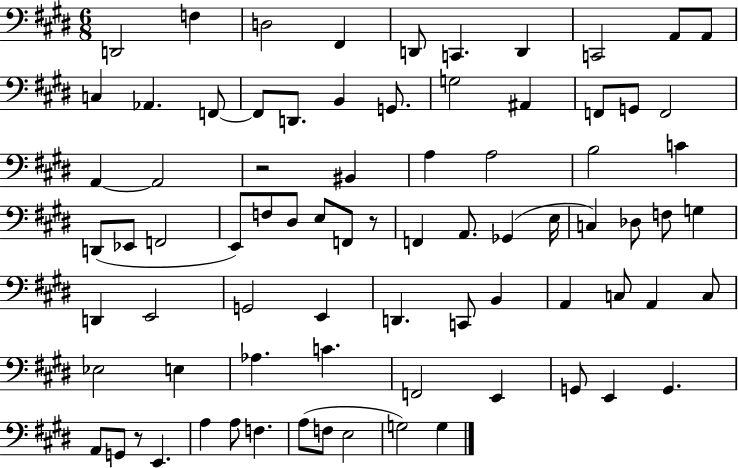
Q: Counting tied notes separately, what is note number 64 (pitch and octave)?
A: E2